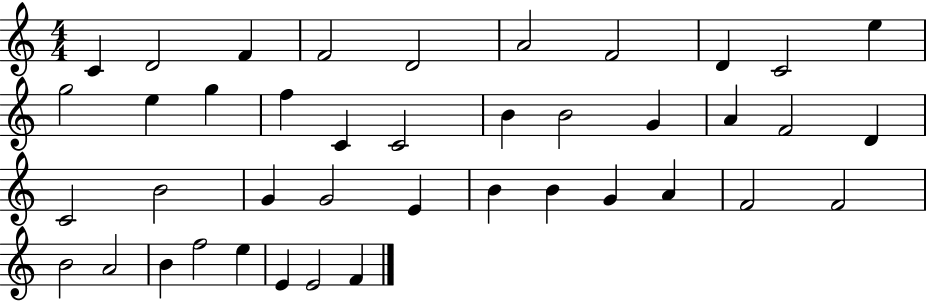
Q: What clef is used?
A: treble